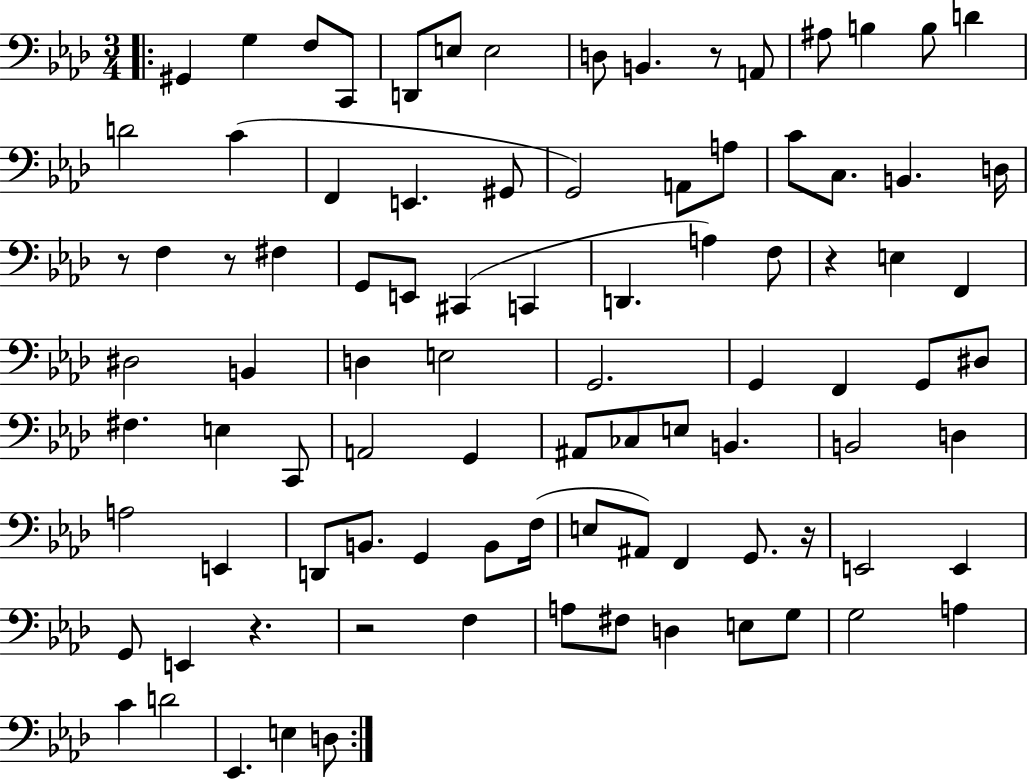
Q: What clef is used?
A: bass